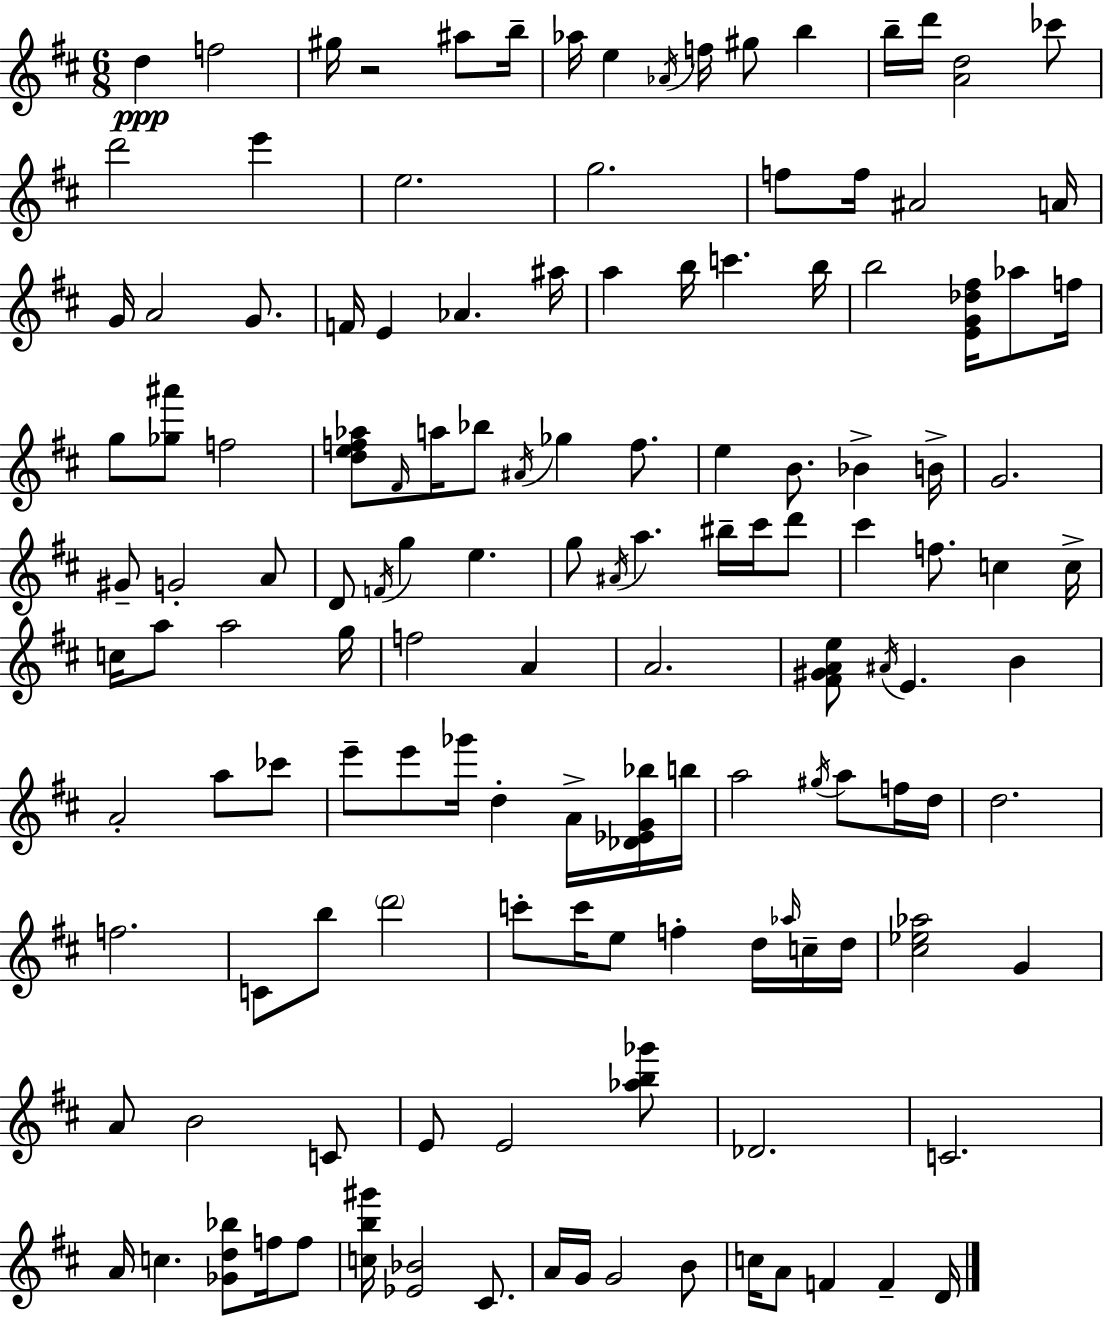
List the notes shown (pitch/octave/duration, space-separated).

D5/q F5/h G#5/s R/h A#5/e B5/s Ab5/s E5/q {Ab4/s} F5/s G#5/e B5/q B5/s D6/s [A4,D5]/h Cb6/e D6/h E6/q E5/h. G5/h. F5/e F5/s A#4/h A4/s G4/s A4/h G4/e. F4/s E4/q Ab4/q. A#5/s A5/q B5/s C6/q. B5/s B5/h [E4,G4,Db5,F#5]/s Ab5/e F5/s G5/e [Gb5,A#6]/e F5/h [D5,E5,F5,Ab5]/e {F#4/s} A5/s Bb5/e {A#4/s} Gb5/q F5/e. E5/q B4/e. Bb4/q B4/s G4/h. G#4/e G4/h A4/e D4/e {F4/s} G5/q E5/q. G5/e {A#4/s} A5/q. B#5/s C#6/s D6/e C#6/q F5/e. C5/q C5/s C5/s A5/e A5/h G5/s F5/h A4/q A4/h. [F#4,G#4,A4,E5]/e {A#4/s} E4/q. B4/q A4/h A5/e Cb6/e E6/e E6/e Gb6/s D5/q A4/s [Db4,Eb4,G4,Bb5]/s B5/s A5/h {G#5/s} A5/e F5/s D5/s D5/h. F5/h. C4/e B5/e D6/h C6/e C6/s E5/e F5/q D5/s {Ab5/s} C5/s D5/s [C#5,Eb5,Ab5]/h G4/q A4/e B4/h C4/e E4/e E4/h [Ab5,B5,Gb6]/e Db4/h. C4/h. A4/s C5/q. [Gb4,D5,Bb5]/e F5/s F5/e [C5,B5,G#6]/s [Eb4,Bb4]/h C#4/e. A4/s G4/s G4/h B4/e C5/s A4/e F4/q F4/q D4/s